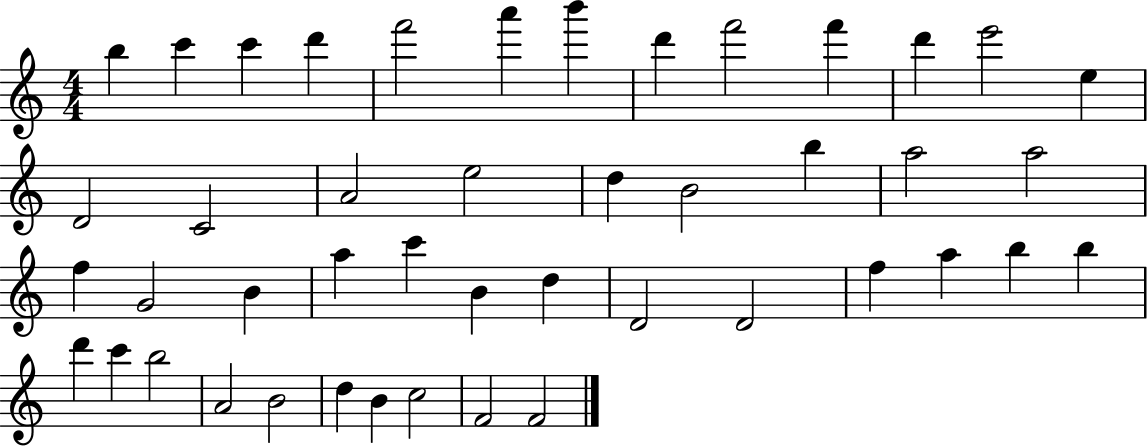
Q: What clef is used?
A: treble